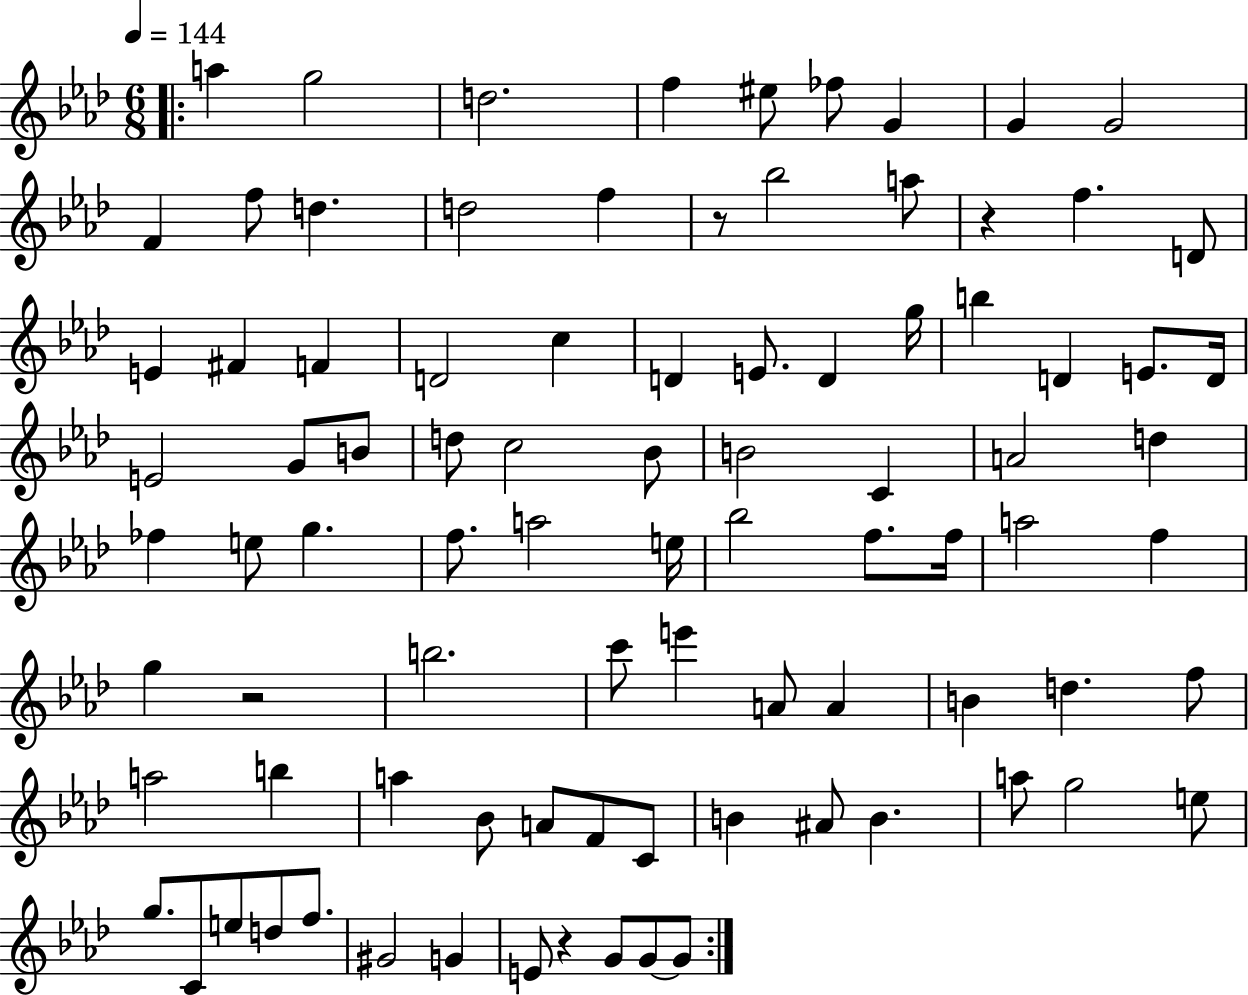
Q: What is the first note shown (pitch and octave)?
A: A5